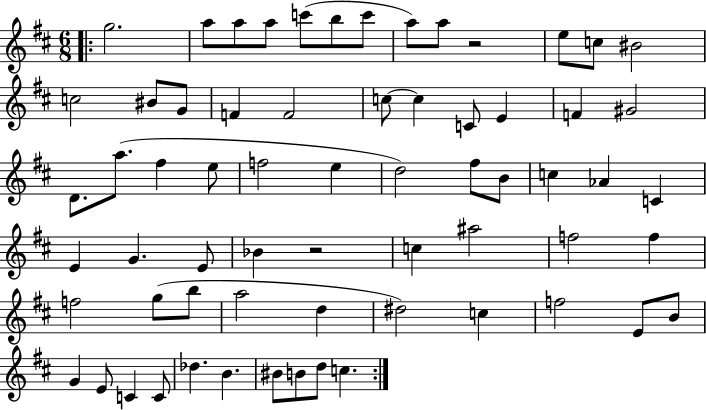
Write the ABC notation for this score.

X:1
T:
M:6/8
L:1/8
K:D
|: g6 | a a a (=c' b =c' | a) a z4 | e =c ^B4 |
=c4 ^B G | =F2 =F4 | =c- =c2 =C E2 | =F2 ^G4 |
D3/2 (a3/2 f2 e | =f4 e2 | d4) f B | =c2 _A2 =C2 |
E2 G3 E | _B2 z4 | =c2 ^a4 | =f4 =f2 |
=f4 (g b | a4 d2 | ^d4) =c2 | =f4 E B |
G2 E =C2 =C | _d3 B3 | ^B =B d =c3 :|